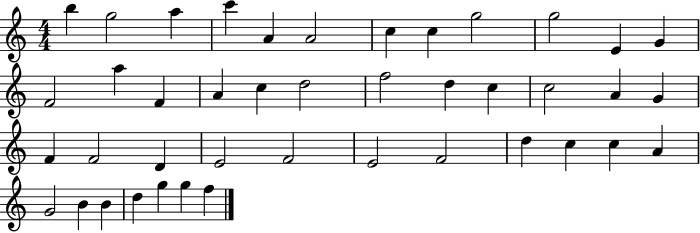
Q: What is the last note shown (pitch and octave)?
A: F5